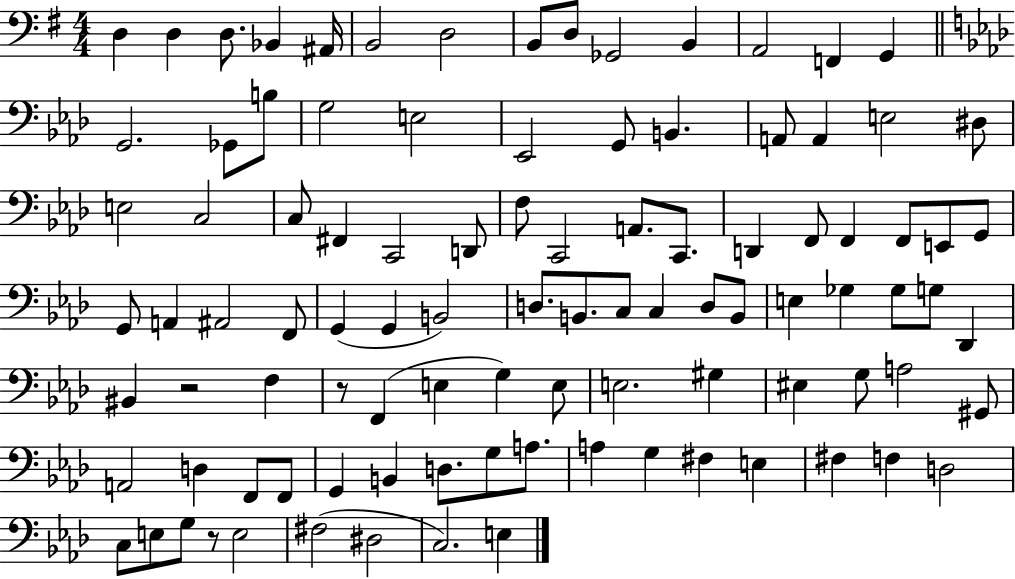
D3/q D3/q D3/e. Bb2/q A#2/s B2/h D3/h B2/e D3/e Gb2/h B2/q A2/h F2/q G2/q G2/h. Gb2/e B3/e G3/h E3/h Eb2/h G2/e B2/q. A2/e A2/q E3/h D#3/e E3/h C3/h C3/e F#2/q C2/h D2/e F3/e C2/h A2/e. C2/e. D2/q F2/e F2/q F2/e E2/e G2/e G2/e A2/q A#2/h F2/e G2/q G2/q B2/h D3/e. B2/e. C3/e C3/q D3/e B2/e E3/q Gb3/q Gb3/e G3/e Db2/q B#2/q R/h F3/q R/e F2/q E3/q G3/q E3/e E3/h. G#3/q E#3/q G3/e A3/h G#2/e A2/h D3/q F2/e F2/e G2/q B2/q D3/e. G3/e A3/e. A3/q G3/q F#3/q E3/q F#3/q F3/q D3/h C3/e E3/e G3/e R/e E3/h F#3/h D#3/h C3/h. E3/q